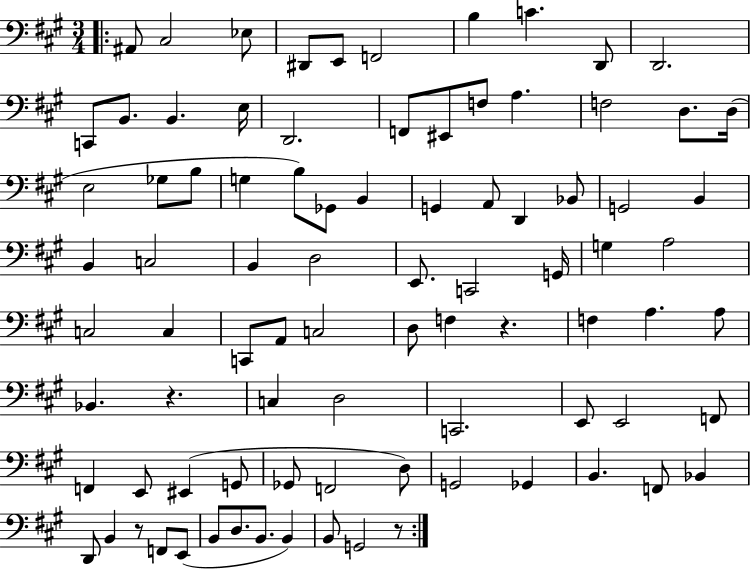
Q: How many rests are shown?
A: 4